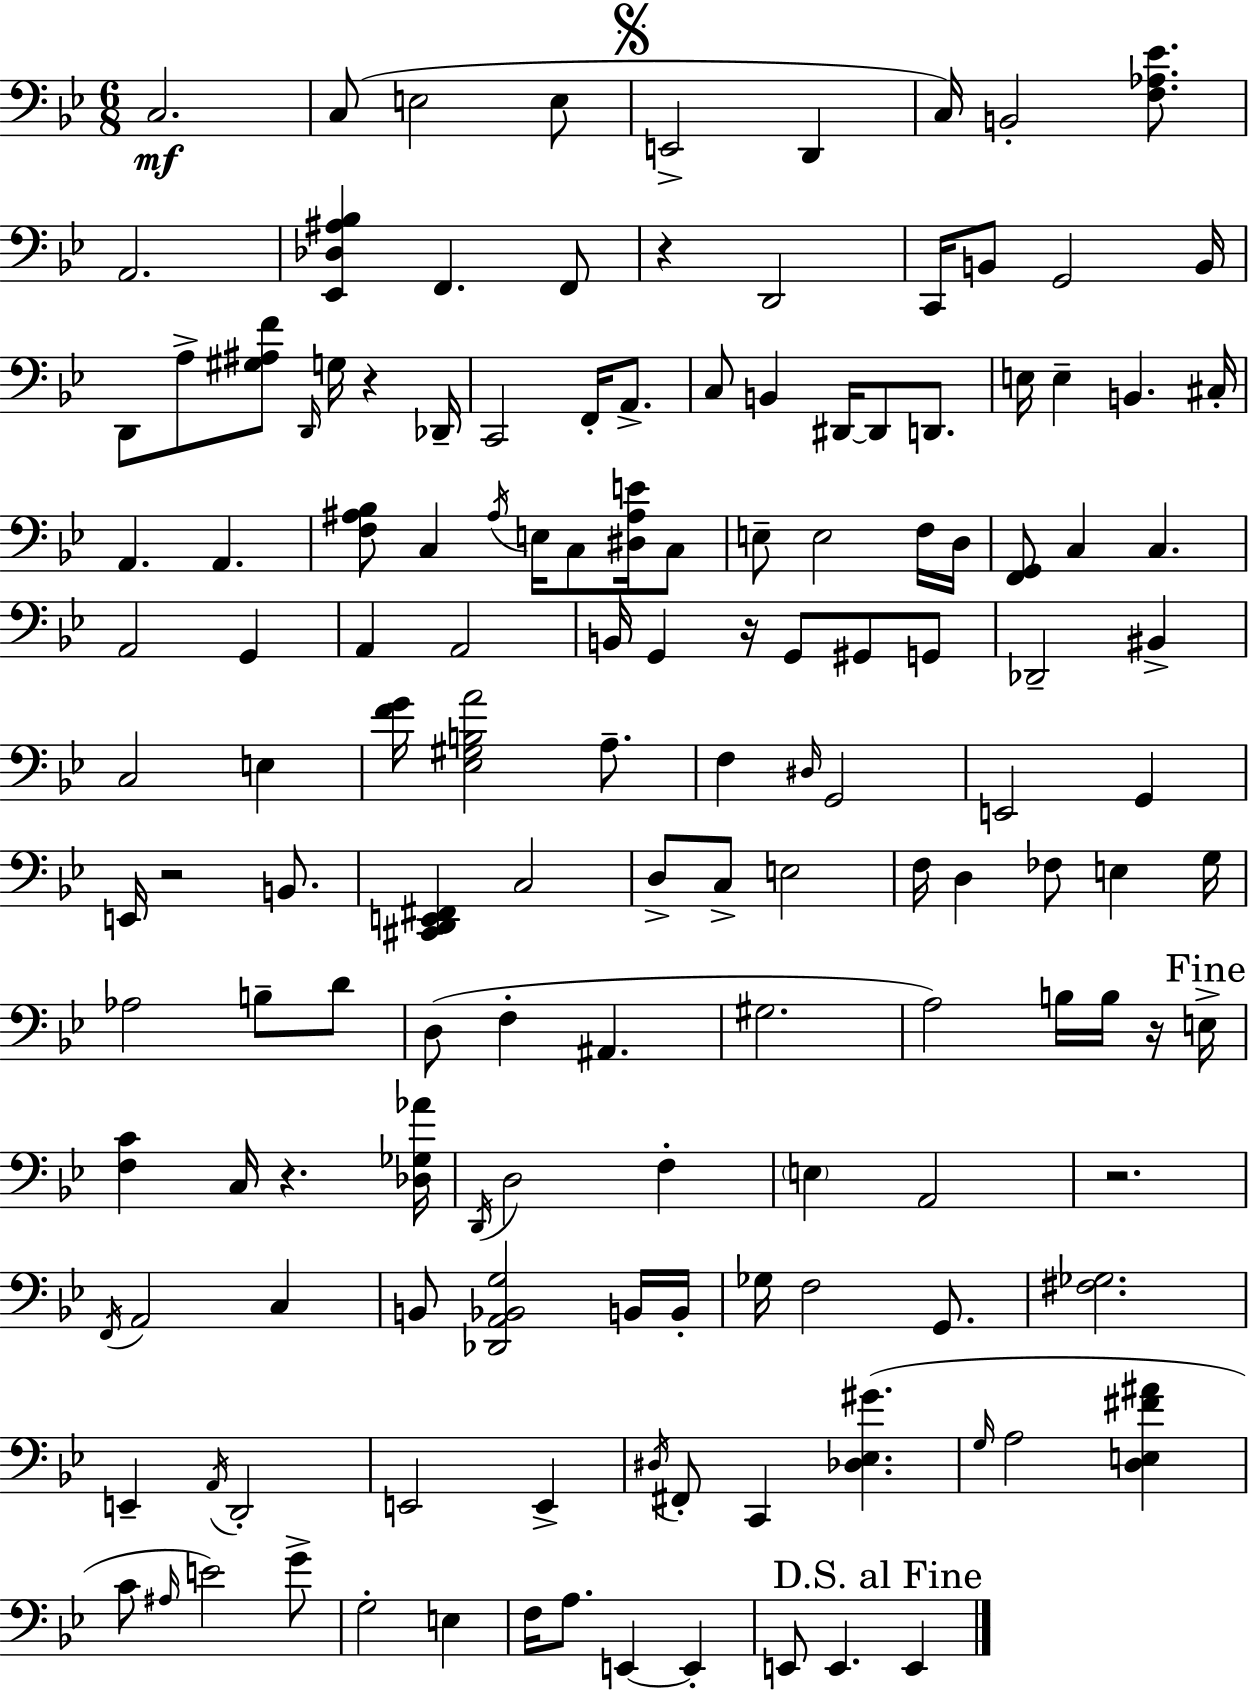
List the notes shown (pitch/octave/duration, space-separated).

C3/h. C3/e E3/h E3/e E2/h D2/q C3/s B2/h [F3,Ab3,Eb4]/e. A2/h. [Eb2,Db3,A#3,Bb3]/q F2/q. F2/e R/q D2/h C2/s B2/e G2/h B2/s D2/e A3/e [G#3,A#3,F4]/e {D2/s} G3/s R/q Db2/s C2/h F2/s A2/e. C3/e B2/q D#2/s D#2/e D2/e. E3/s E3/q B2/q. C#3/s A2/q. A2/q. [F3,A#3,Bb3]/e C3/q {A#3/s} E3/s C3/e [D#3,A#3,E4]/s C3/e E3/e E3/h F3/s D3/s [F2,G2]/e C3/q C3/q. A2/h G2/q A2/q A2/h B2/s G2/q R/s G2/e G#2/e G2/e Db2/h B#2/q C3/h E3/q [F4,G4]/s [Eb3,G#3,B3,A4]/h A3/e. F3/q {D#3/s} G2/h E2/h G2/q E2/s R/h B2/e. [C#2,D2,E2,F#2]/q C3/h D3/e C3/e E3/h F3/s D3/q Fb3/e E3/q G3/s Ab3/h B3/e D4/e D3/e F3/q A#2/q. G#3/h. A3/h B3/s B3/s R/s E3/s [F3,C4]/q C3/s R/q. [Db3,Gb3,Ab4]/s {D2/s} D3/h F3/q E3/q A2/h R/h. {F2/s} A2/h C3/q B2/e [Db2,A2,Bb2,G3]/h B2/s B2/s Gb3/s F3/h G2/e. [F#3,Gb3]/h. E2/q {A2/s} D2/h E2/h E2/q {D#3/s} F#2/e C2/q [Db3,Eb3,G#4]/q. {G3/s} A3/h [D3,E3,F#4,A#4]/q C4/e {A#3/s} E4/h G4/e G3/h E3/q F3/s A3/e. E2/q E2/q E2/e E2/q. E2/q